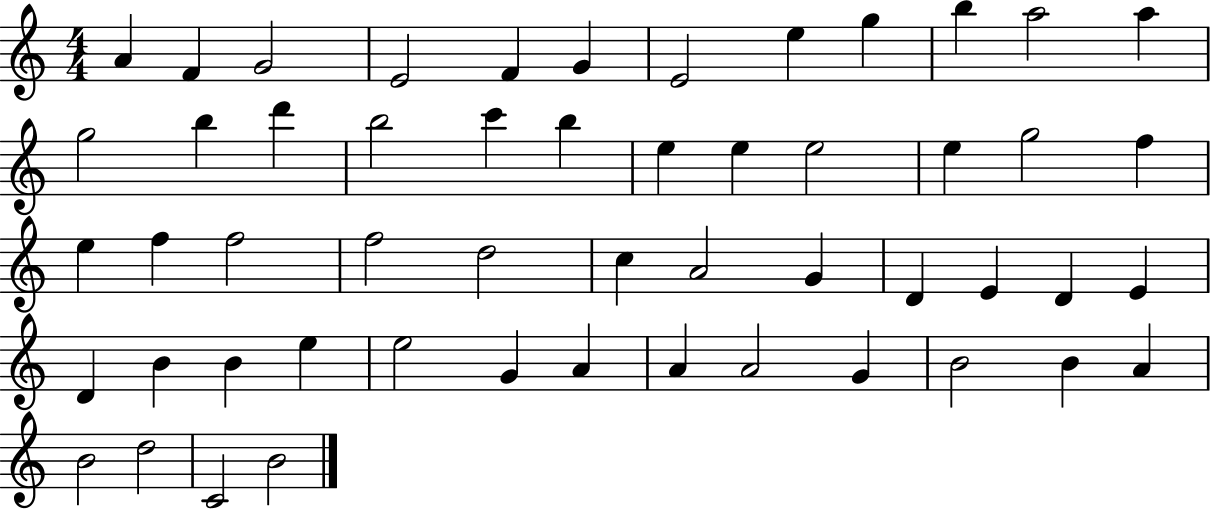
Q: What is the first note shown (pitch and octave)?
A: A4